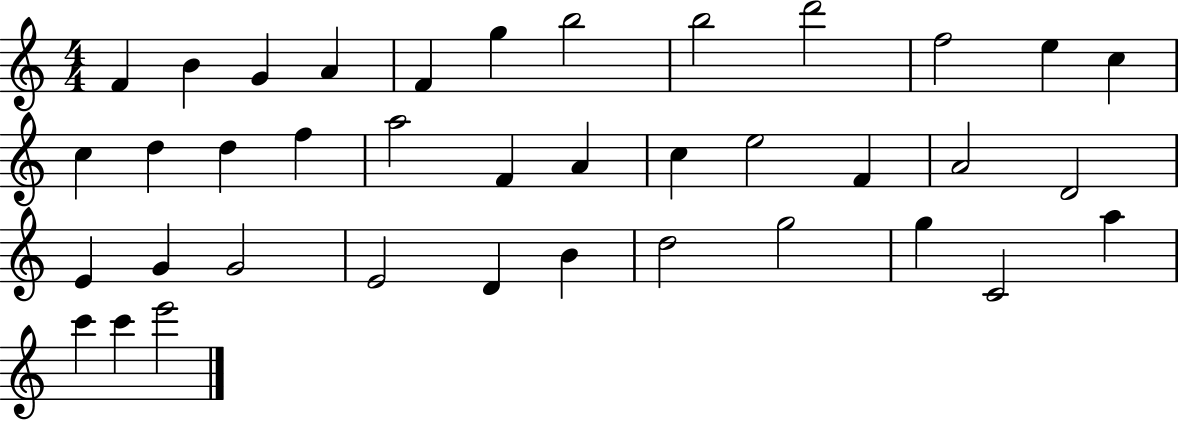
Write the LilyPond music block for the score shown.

{
  \clef treble
  \numericTimeSignature
  \time 4/4
  \key c \major
  f'4 b'4 g'4 a'4 | f'4 g''4 b''2 | b''2 d'''2 | f''2 e''4 c''4 | \break c''4 d''4 d''4 f''4 | a''2 f'4 a'4 | c''4 e''2 f'4 | a'2 d'2 | \break e'4 g'4 g'2 | e'2 d'4 b'4 | d''2 g''2 | g''4 c'2 a''4 | \break c'''4 c'''4 e'''2 | \bar "|."
}